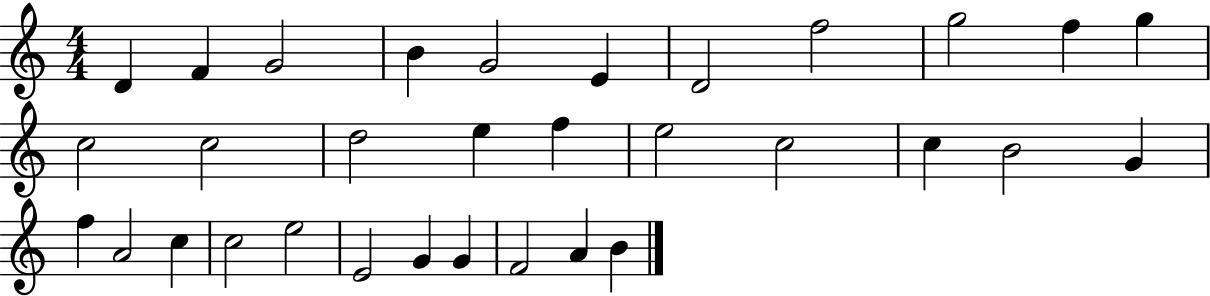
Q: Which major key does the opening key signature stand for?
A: C major